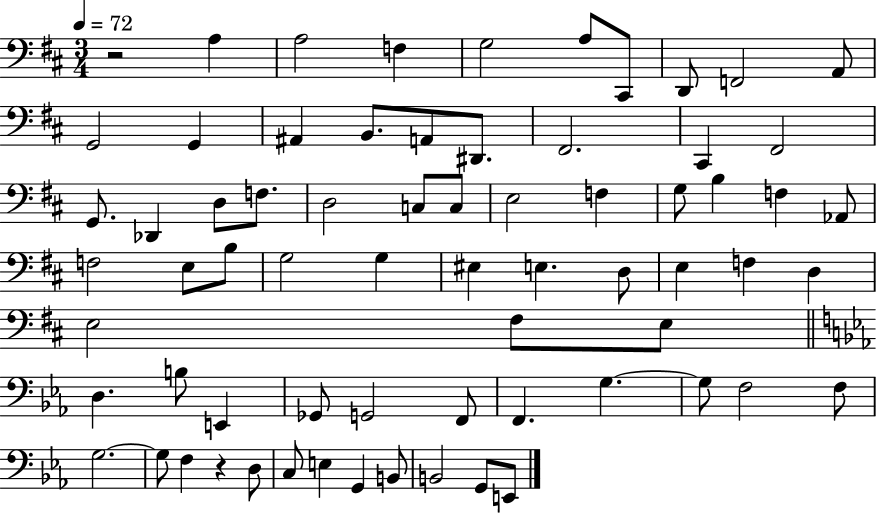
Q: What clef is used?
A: bass